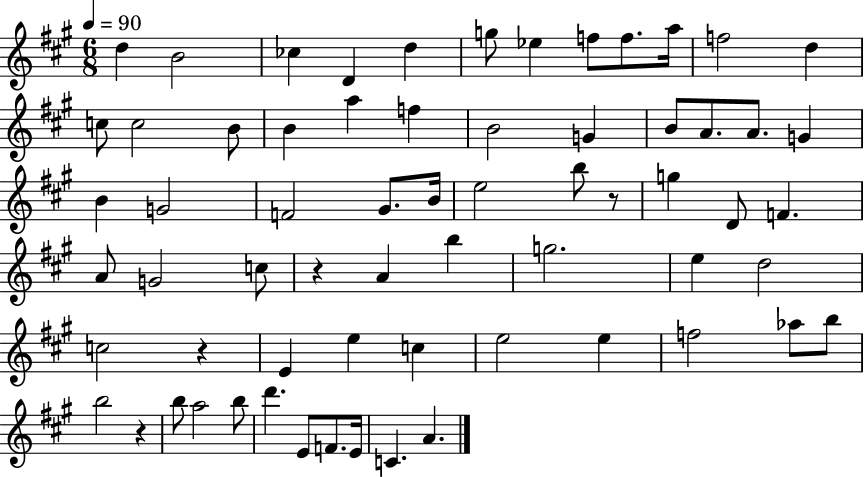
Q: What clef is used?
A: treble